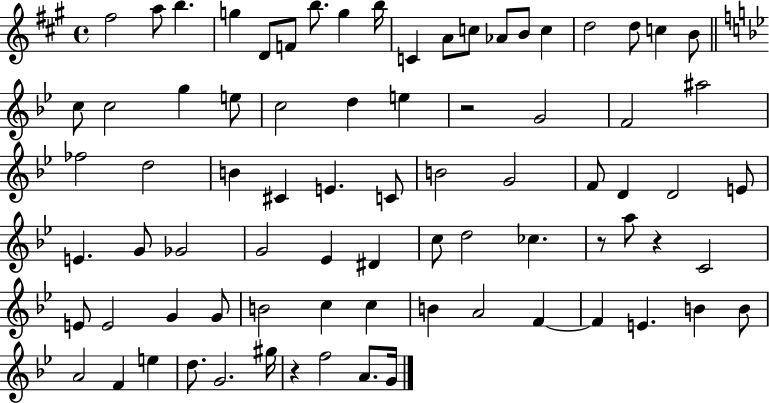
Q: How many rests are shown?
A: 4